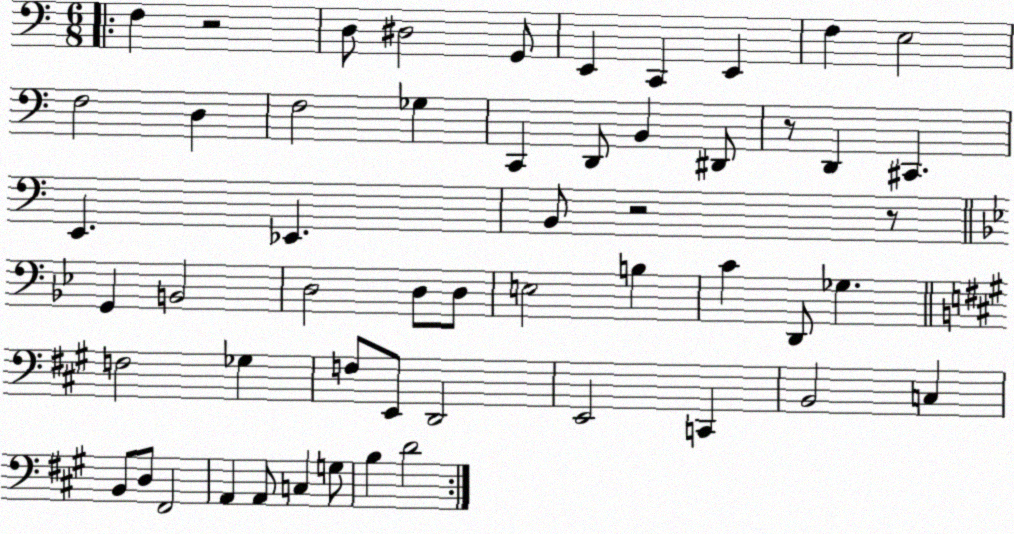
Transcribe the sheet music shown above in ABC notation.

X:1
T:
M:6/8
L:1/8
K:C clef=bass
|: F,2 z4 | D, ^D,4 G,, | E,,2 C,,2 E,,2 | F,2 E,4 |
F,4 D,2 | F,4 _G,2 | C,,2 D,, B,,2 ^D,, | z D,,2 ^C,,3 |
E,,3 _E,,3 | B,, z4 z ||
K:Bb clef=bass
G,,2 =B,,4 | D,4 D, D, | =E,4 =B,2 | C2 D,, _G,3 ||
K:A clef=bass
=F,4 _G,2 | =F, E,, D,,4 | E,,4 =C,,2 | B,,4 =C,2 |
B,, D, F,,4 | A,,2 A,, =C,2 =G, | B,2 D4 :|